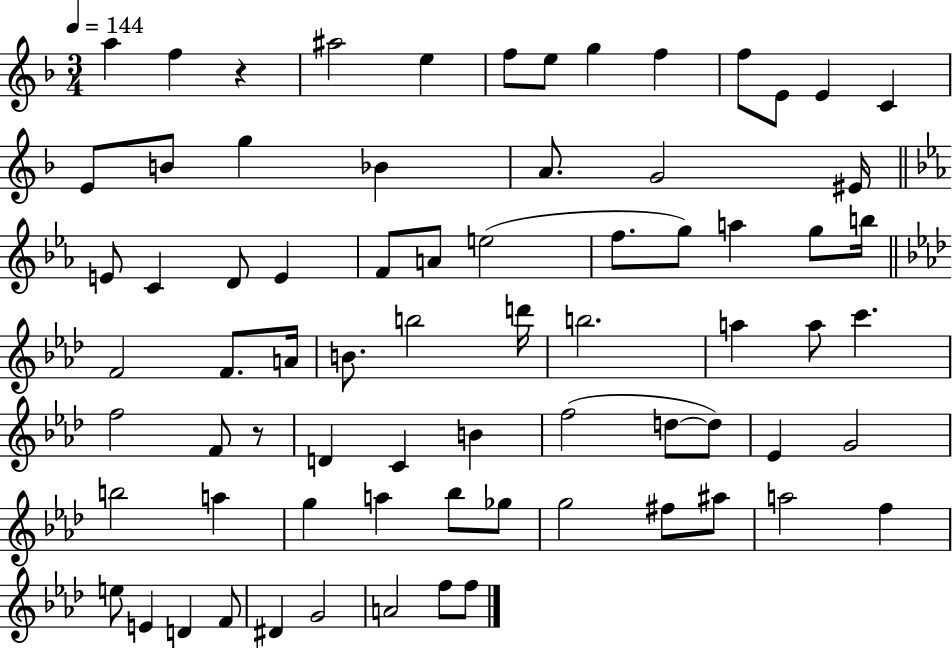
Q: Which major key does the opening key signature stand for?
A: F major